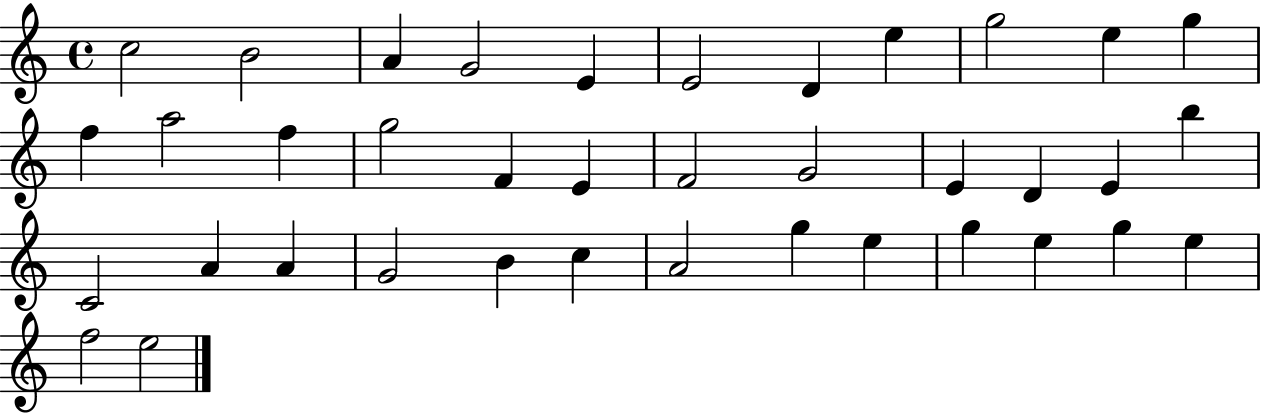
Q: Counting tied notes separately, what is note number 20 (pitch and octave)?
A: E4